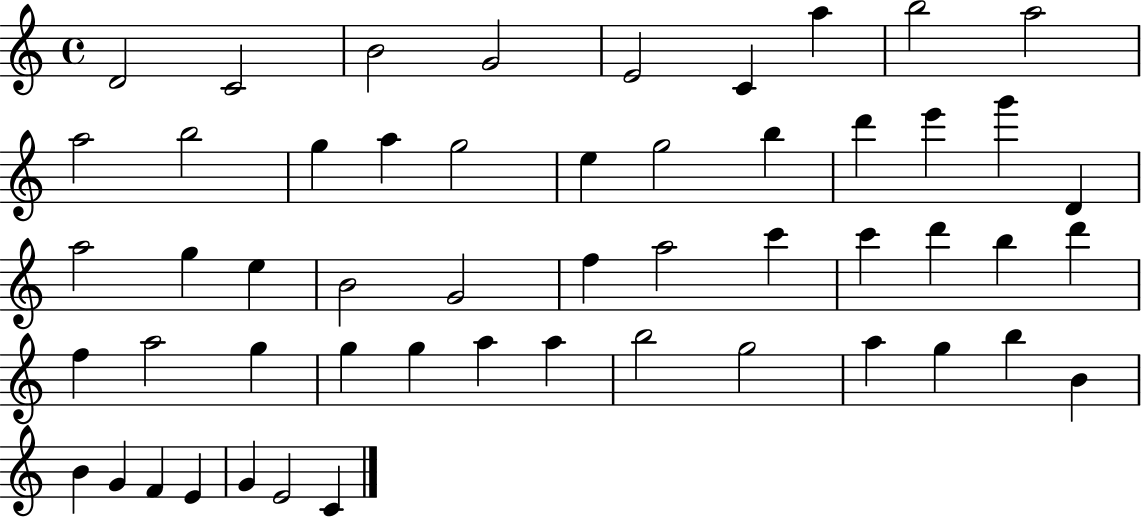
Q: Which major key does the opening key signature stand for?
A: C major